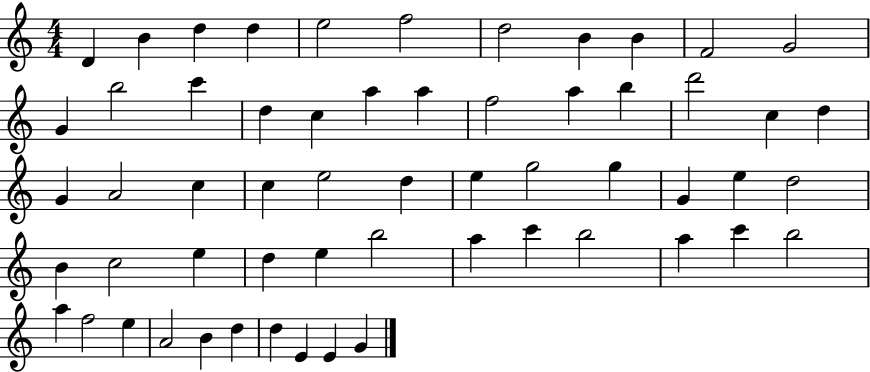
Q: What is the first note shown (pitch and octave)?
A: D4